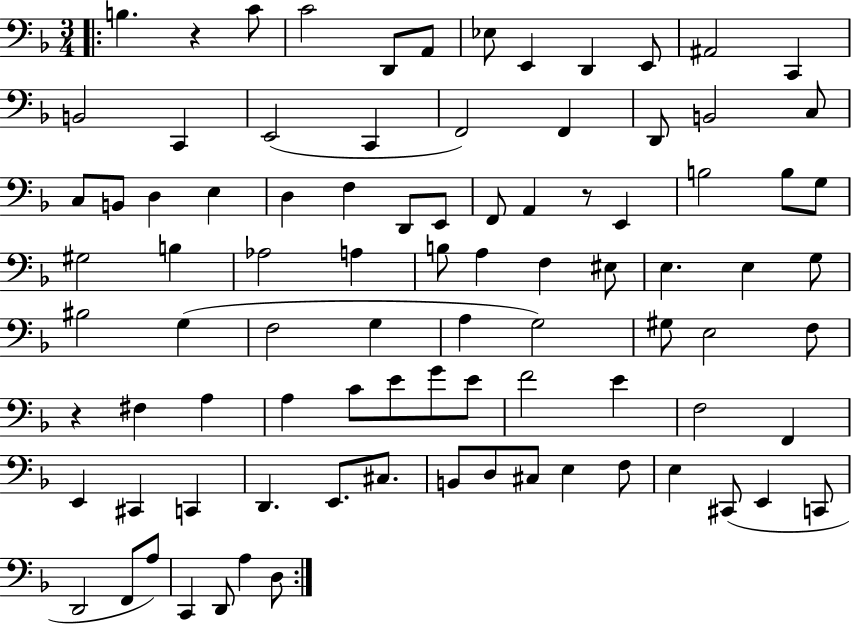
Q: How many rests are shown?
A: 3